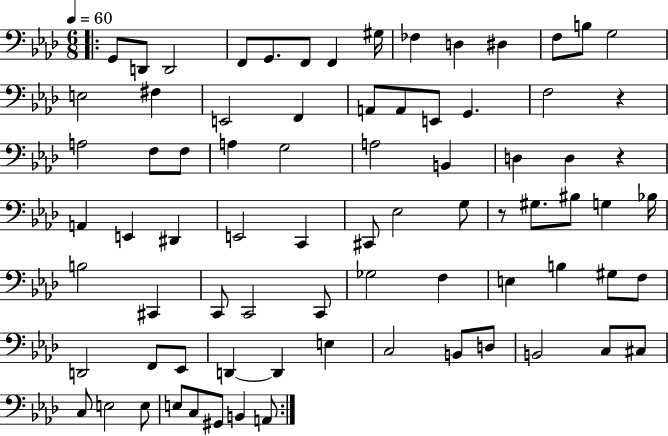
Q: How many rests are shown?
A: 3